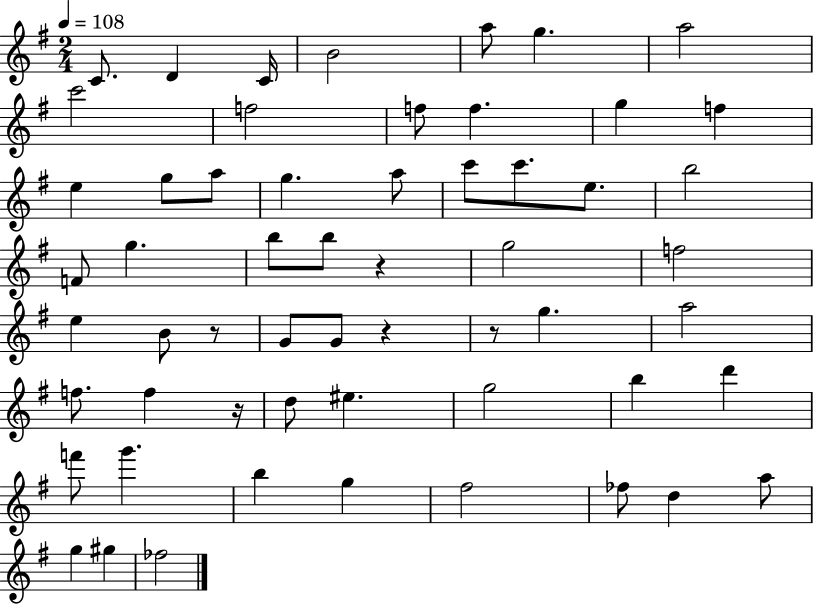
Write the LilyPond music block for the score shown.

{
  \clef treble
  \numericTimeSignature
  \time 2/4
  \key g \major
  \tempo 4 = 108
  c'8. d'4 c'16 | b'2 | a''8 g''4. | a''2 | \break c'''2 | f''2 | f''8 f''4. | g''4 f''4 | \break e''4 g''8 a''8 | g''4. a''8 | c'''8 c'''8. e''8. | b''2 | \break f'8 g''4. | b''8 b''8 r4 | g''2 | f''2 | \break e''4 b'8 r8 | g'8 g'8 r4 | r8 g''4. | a''2 | \break f''8. f''4 r16 | d''8 eis''4. | g''2 | b''4 d'''4 | \break f'''8 g'''4. | b''4 g''4 | fis''2 | fes''8 d''4 a''8 | \break g''4 gis''4 | fes''2 | \bar "|."
}